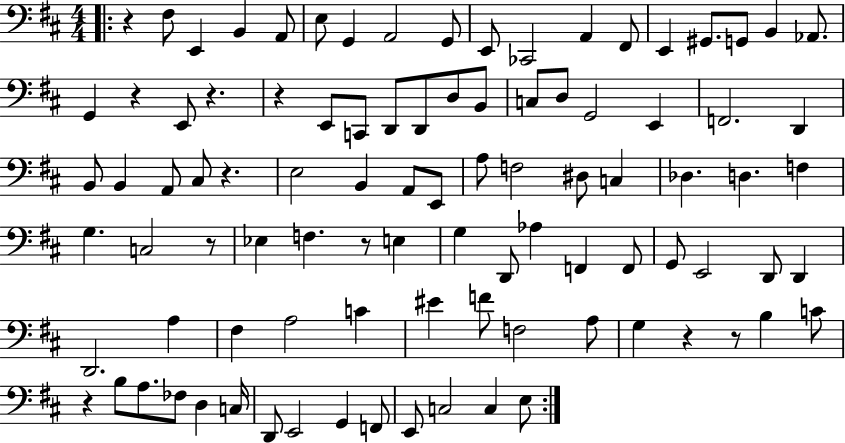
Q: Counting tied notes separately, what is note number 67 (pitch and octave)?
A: F4